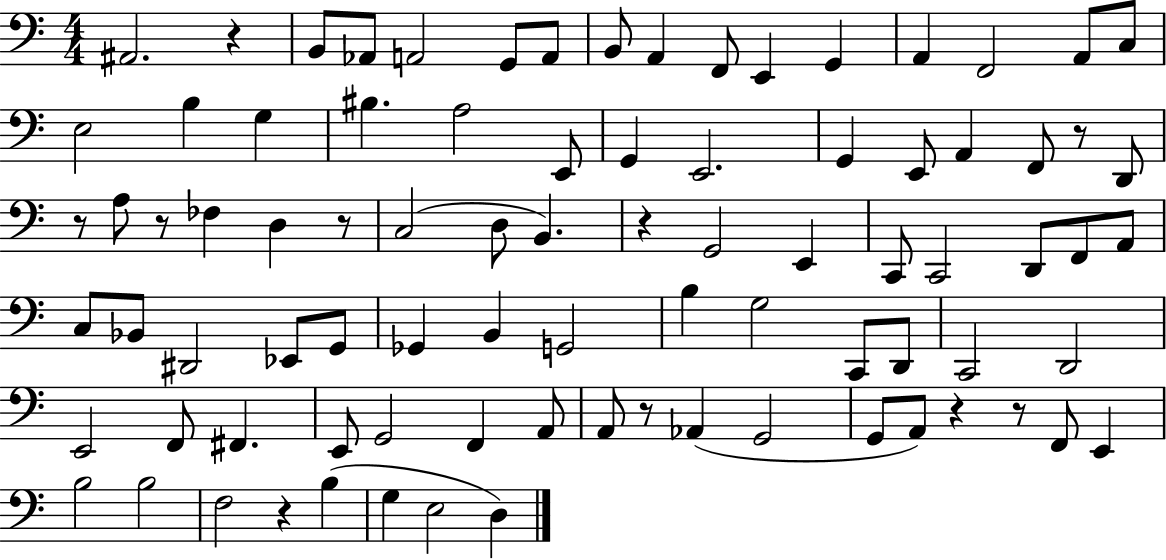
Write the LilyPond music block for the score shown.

{
  \clef bass
  \numericTimeSignature
  \time 4/4
  \key c \major
  ais,2. r4 | b,8 aes,8 a,2 g,8 a,8 | b,8 a,4 f,8 e,4 g,4 | a,4 f,2 a,8 c8 | \break e2 b4 g4 | bis4. a2 e,8 | g,4 e,2. | g,4 e,8 a,4 f,8 r8 d,8 | \break r8 a8 r8 fes4 d4 r8 | c2( d8 b,4.) | r4 g,2 e,4 | c,8 c,2 d,8 f,8 a,8 | \break c8 bes,8 dis,2 ees,8 g,8 | ges,4 b,4 g,2 | b4 g2 c,8 d,8 | c,2 d,2 | \break e,2 f,8 fis,4. | e,8 g,2 f,4 a,8 | a,8 r8 aes,4( g,2 | g,8 a,8) r4 r8 f,8 e,4 | \break b2 b2 | f2 r4 b4( | g4 e2 d4) | \bar "|."
}